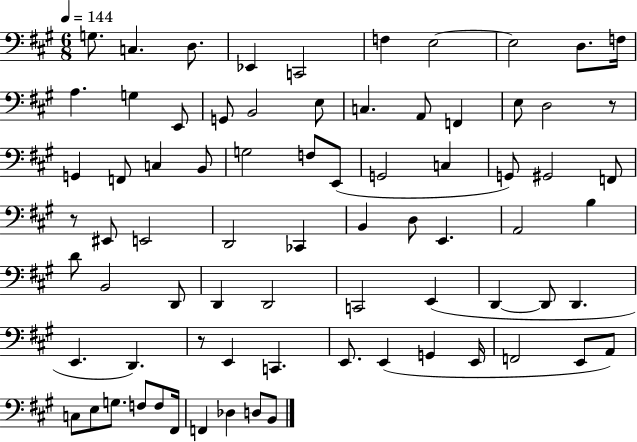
X:1
T:
M:6/8
L:1/8
Q:1/4=144
K:A clef=bass
=G,3/2 =C,3 D,3/2 | _E,,2 =C,,4 | =F,2 E,4- | E,4 D,3/2 =F,/2 |
A,3 =G,2 E,, | =G,, B,,4 E, | =C,3 A,, =F,,2 | E, D,4 z |
=G,,2 =F,, =C,2 B,, | =G,4 =F, (E,, | =G,,4 =C,2 | =G,,) ^G,,4 =F,, |
z ^E,, =E,,4 | D,,4 _C,,2 | B,,2 D, E,,3 | A,,4 B,2 |
D B,,4 D,, | D,,2 D,,4 | =C,,4 (E,,2 | D,,2- D,, D,,3 |
E,,3 D,,3) | z E,,2 =C,,3 | E,,3/2 (E,,2 =G,,2 E,,/2 | =F,,4 E,, A,,) |
=C, E, =G,3/2 =F, =F, ^F,,/2 | =F,,2 _D,2 =D, B,, |]